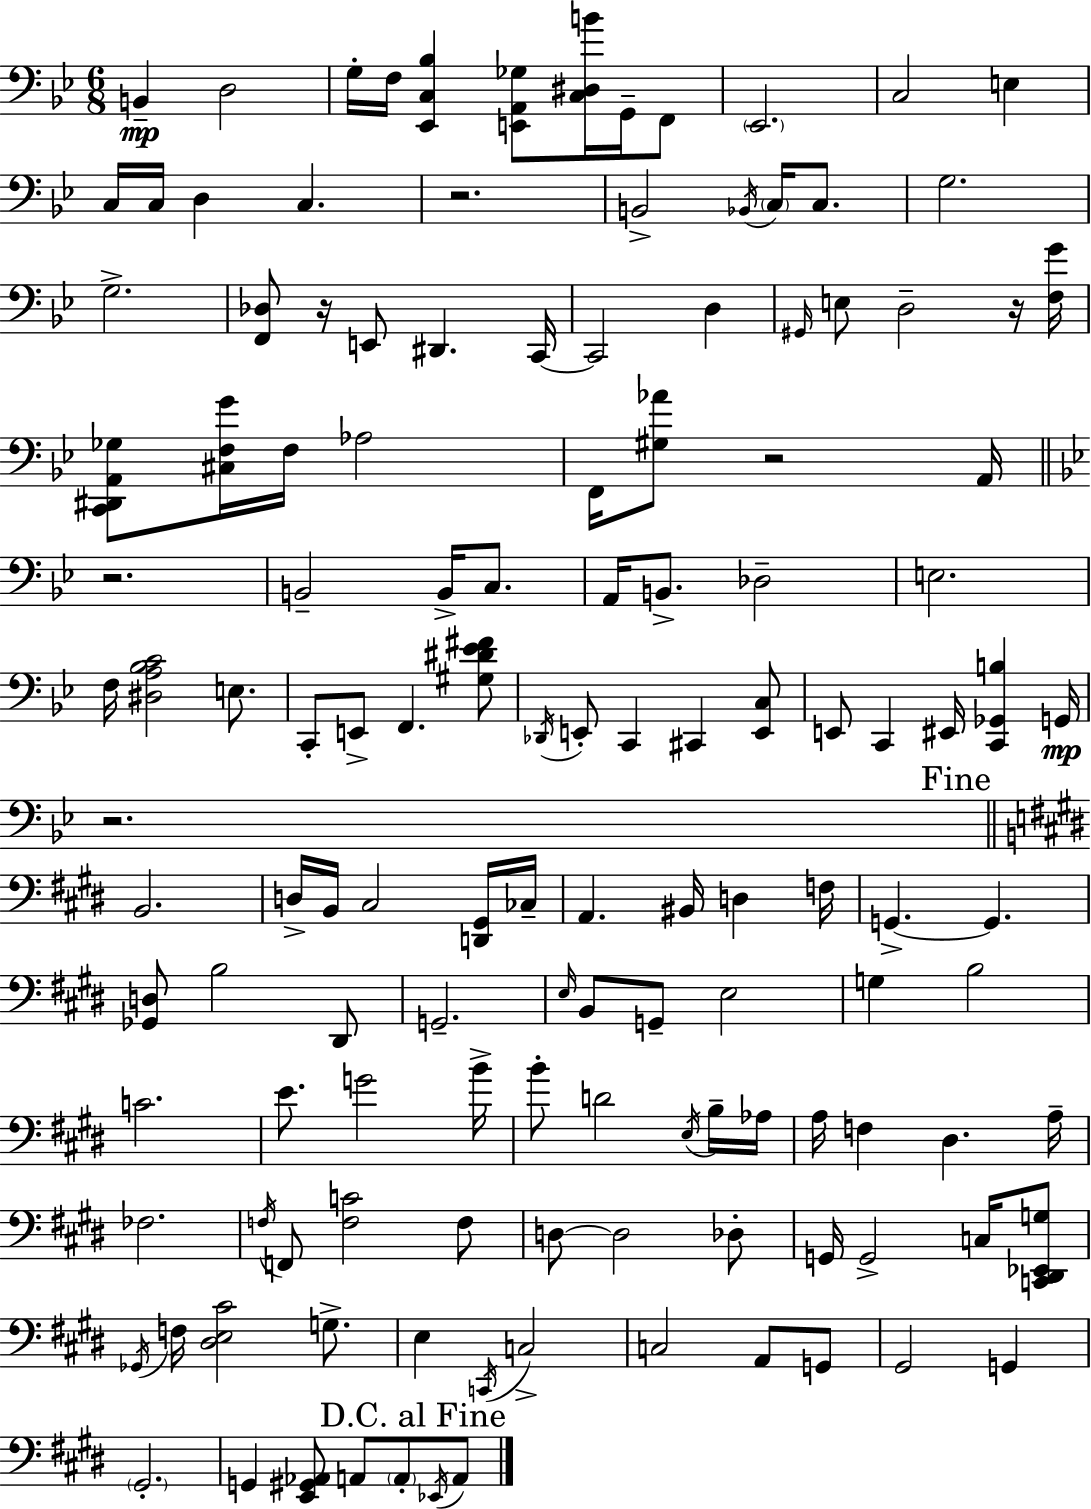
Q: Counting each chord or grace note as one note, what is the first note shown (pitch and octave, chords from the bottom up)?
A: B2